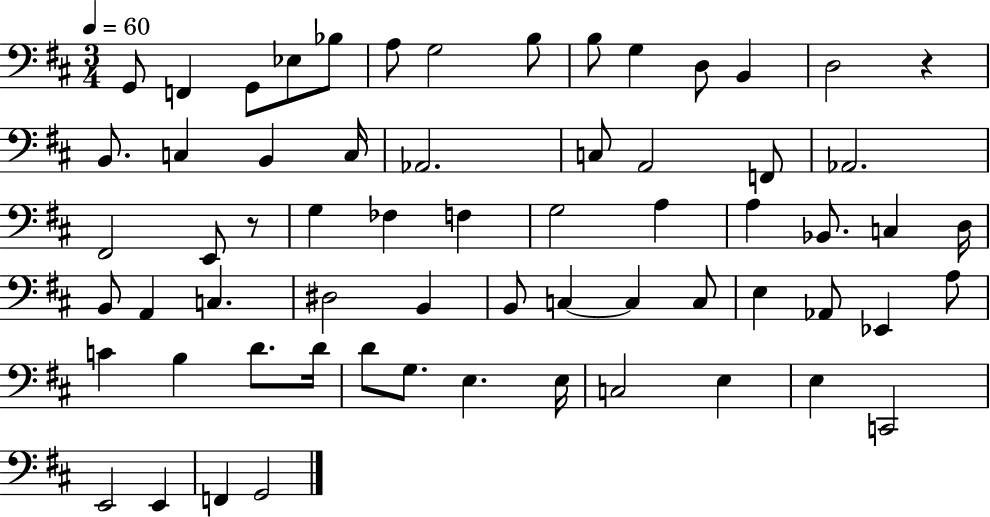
G2/e F2/q G2/e Eb3/e Bb3/e A3/e G3/h B3/e B3/e G3/q D3/e B2/q D3/h R/q B2/e. C3/q B2/q C3/s Ab2/h. C3/e A2/h F2/e Ab2/h. F#2/h E2/e R/e G3/q Fb3/q F3/q G3/h A3/q A3/q Bb2/e. C3/q D3/s B2/e A2/q C3/q. D#3/h B2/q B2/e C3/q C3/q C3/e E3/q Ab2/e Eb2/q A3/e C4/q B3/q D4/e. D4/s D4/e G3/e. E3/q. E3/s C3/h E3/q E3/q C2/h E2/h E2/q F2/q G2/h